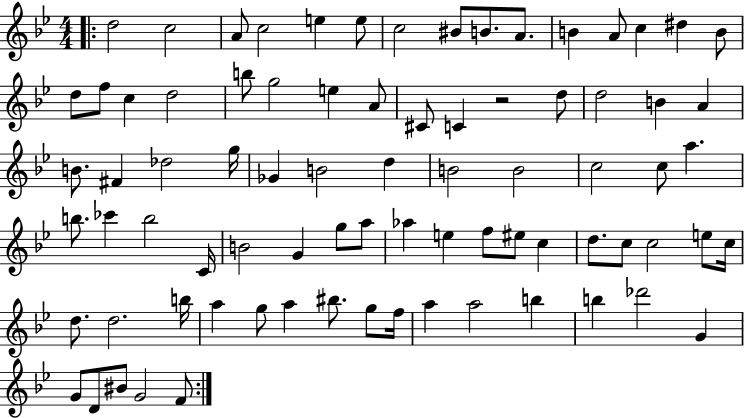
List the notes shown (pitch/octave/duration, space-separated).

D5/h C5/h A4/e C5/h E5/q E5/e C5/h B#4/e B4/e. A4/e. B4/q A4/e C5/q D#5/q B4/e D5/e F5/e C5/q D5/h B5/e G5/h E5/q A4/e C#4/e C4/q R/h D5/e D5/h B4/q A4/q B4/e. F#4/q Db5/h G5/s Gb4/q B4/h D5/q B4/h B4/h C5/h C5/e A5/q. B5/e. Cb6/q B5/h C4/s B4/h G4/q G5/e A5/e Ab5/q E5/q F5/e E#5/e C5/q D5/e. C5/e C5/h E5/e C5/s D5/e. D5/h. B5/s A5/q G5/e A5/q B#5/e. G5/e F5/s A5/q A5/h B5/q B5/q Db6/h G4/q G4/e D4/e B#4/e G4/h F4/e